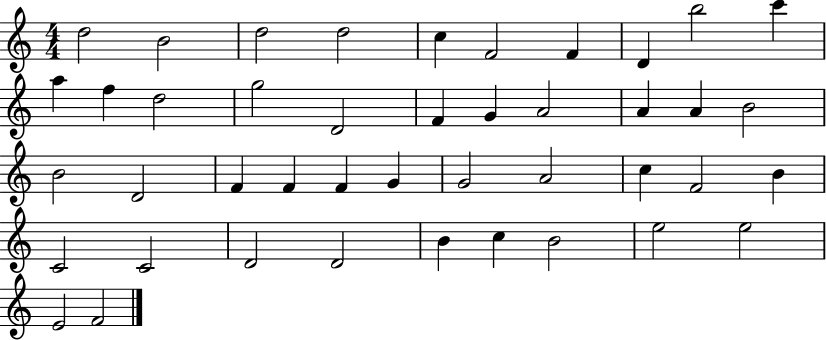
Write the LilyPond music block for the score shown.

{
  \clef treble
  \numericTimeSignature
  \time 4/4
  \key c \major
  d''2 b'2 | d''2 d''2 | c''4 f'2 f'4 | d'4 b''2 c'''4 | \break a''4 f''4 d''2 | g''2 d'2 | f'4 g'4 a'2 | a'4 a'4 b'2 | \break b'2 d'2 | f'4 f'4 f'4 g'4 | g'2 a'2 | c''4 f'2 b'4 | \break c'2 c'2 | d'2 d'2 | b'4 c''4 b'2 | e''2 e''2 | \break e'2 f'2 | \bar "|."
}